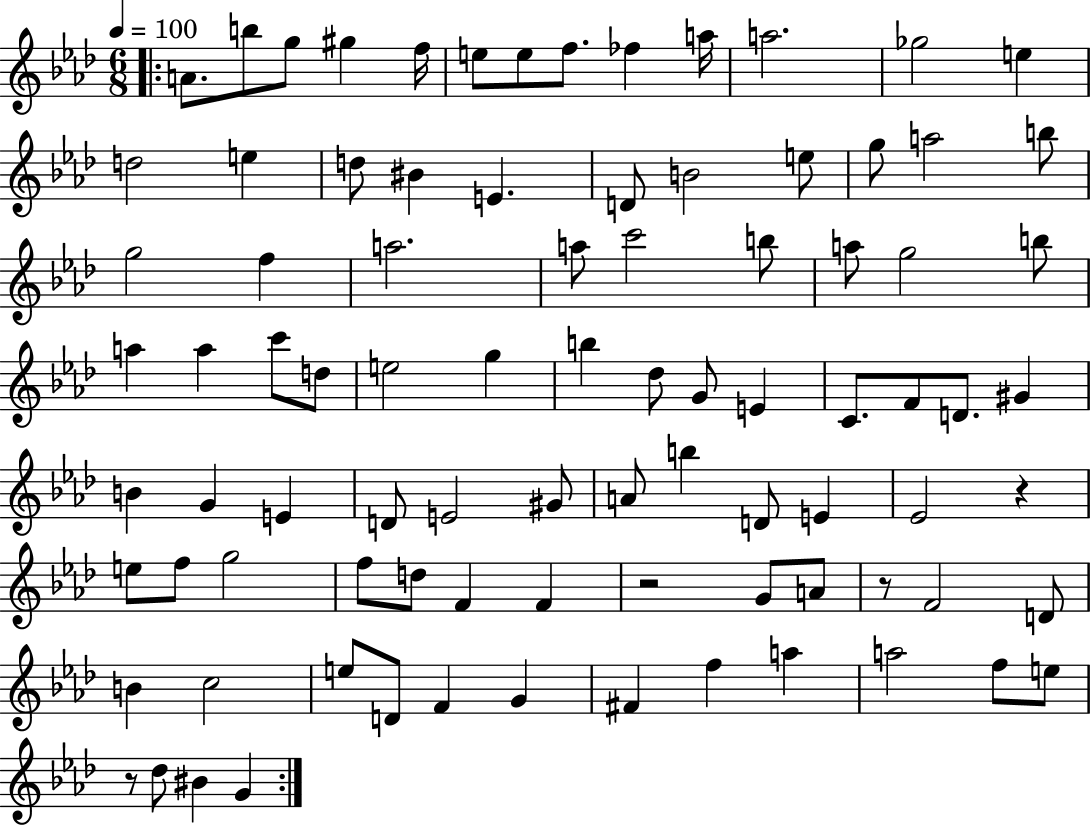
{
  \clef treble
  \numericTimeSignature
  \time 6/8
  \key aes \major
  \tempo 4 = 100
  \repeat volta 2 { \bar ".|:" a'8. b''8 g''8 gis''4 f''16 | e''8 e''8 f''8. fes''4 a''16 | a''2. | ges''2 e''4 | \break d''2 e''4 | d''8 bis'4 e'4. | d'8 b'2 e''8 | g''8 a''2 b''8 | \break g''2 f''4 | a''2. | a''8 c'''2 b''8 | a''8 g''2 b''8 | \break a''4 a''4 c'''8 d''8 | e''2 g''4 | b''4 des''8 g'8 e'4 | c'8. f'8 d'8. gis'4 | \break b'4 g'4 e'4 | d'8 e'2 gis'8 | a'8 b''4 d'8 e'4 | ees'2 r4 | \break e''8 f''8 g''2 | f''8 d''8 f'4 f'4 | r2 g'8 a'8 | r8 f'2 d'8 | \break b'4 c''2 | e''8 d'8 f'4 g'4 | fis'4 f''4 a''4 | a''2 f''8 e''8 | \break r8 des''8 bis'4 g'4 | }
}